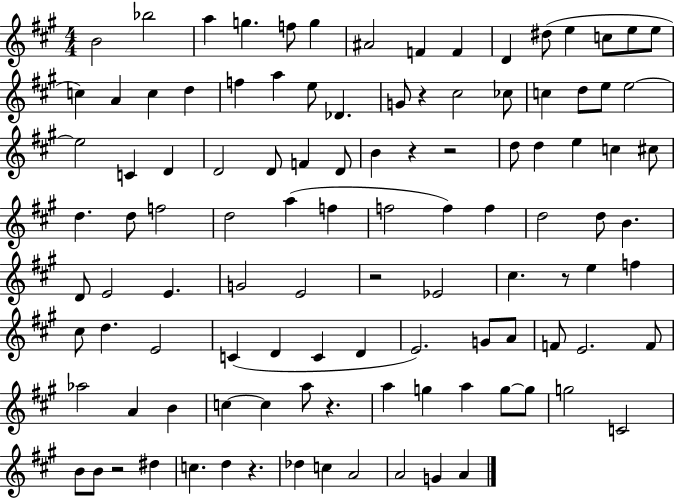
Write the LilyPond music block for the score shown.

{
  \clef treble
  \numericTimeSignature
  \time 4/4
  \key a \major
  b'2 bes''2 | a''4 g''4. f''8 g''4 | ais'2 f'4 f'4 | d'4 dis''8( e''4 c''8 e''8 e''8 | \break c''4) a'4 c''4 d''4 | f''4 a''4 e''8 des'4. | g'8 r4 cis''2 ces''8 | c''4 d''8 e''8 e''2~ | \break e''2 c'4 d'4 | d'2 d'8 f'4 d'8 | b'4 r4 r2 | d''8 d''4 e''4 c''4 cis''8 | \break d''4. d''8 f''2 | d''2 a''4( f''4 | f''2 f''4) f''4 | d''2 d''8 b'4. | \break d'8 e'2 e'4. | g'2 e'2 | r2 ees'2 | cis''4. r8 e''4 f''4 | \break cis''8 d''4. e'2 | c'4( d'4 c'4 d'4 | e'2.) g'8 a'8 | f'8 e'2. f'8 | \break aes''2 a'4 b'4 | c''4~ c''4 a''8 r4. | a''4 g''4 a''4 g''8~ g''8 | g''2 c'2 | \break b'8 b'8 r2 dis''4 | c''4. d''4 r4. | des''4 c''4 a'2 | a'2 g'4 a'4 | \break \bar "|."
}